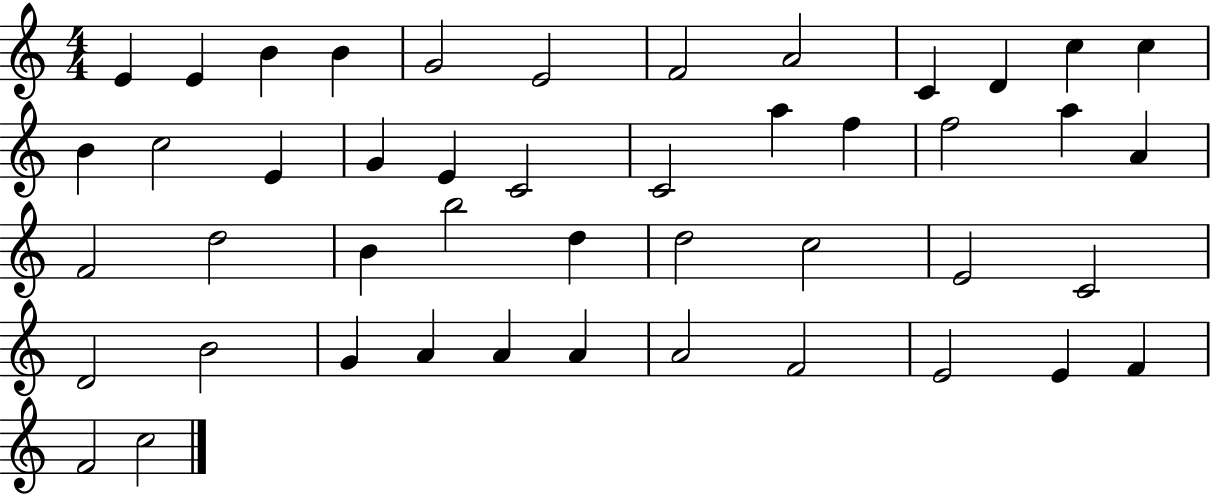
{
  \clef treble
  \numericTimeSignature
  \time 4/4
  \key c \major
  e'4 e'4 b'4 b'4 | g'2 e'2 | f'2 a'2 | c'4 d'4 c''4 c''4 | \break b'4 c''2 e'4 | g'4 e'4 c'2 | c'2 a''4 f''4 | f''2 a''4 a'4 | \break f'2 d''2 | b'4 b''2 d''4 | d''2 c''2 | e'2 c'2 | \break d'2 b'2 | g'4 a'4 a'4 a'4 | a'2 f'2 | e'2 e'4 f'4 | \break f'2 c''2 | \bar "|."
}